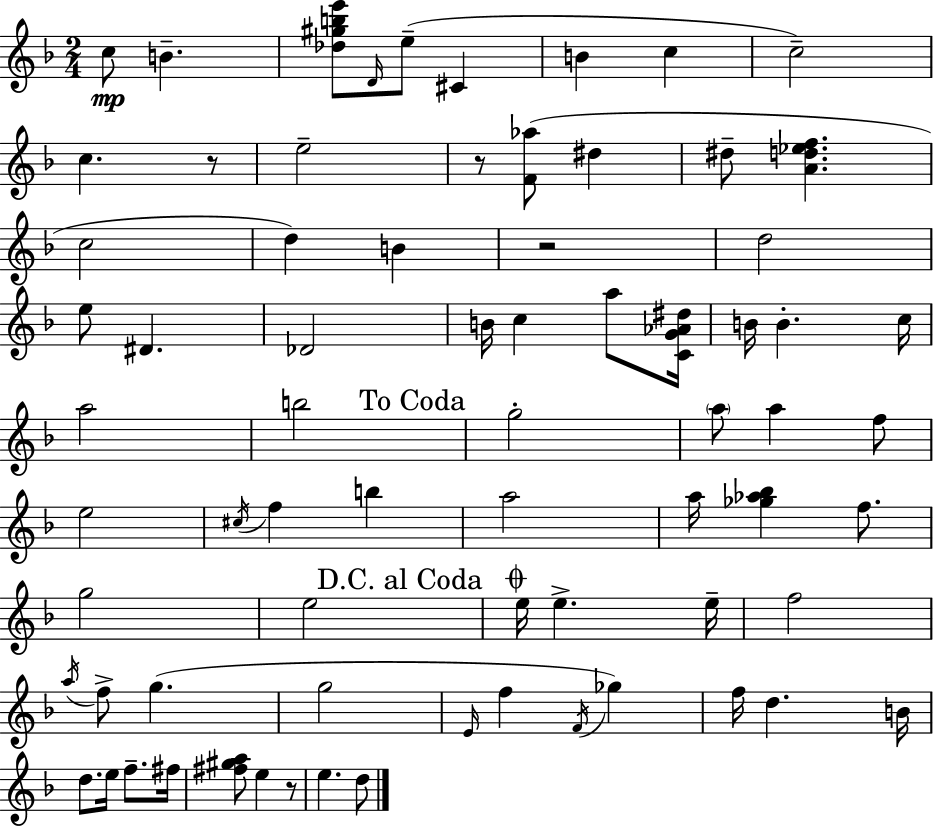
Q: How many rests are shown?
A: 4